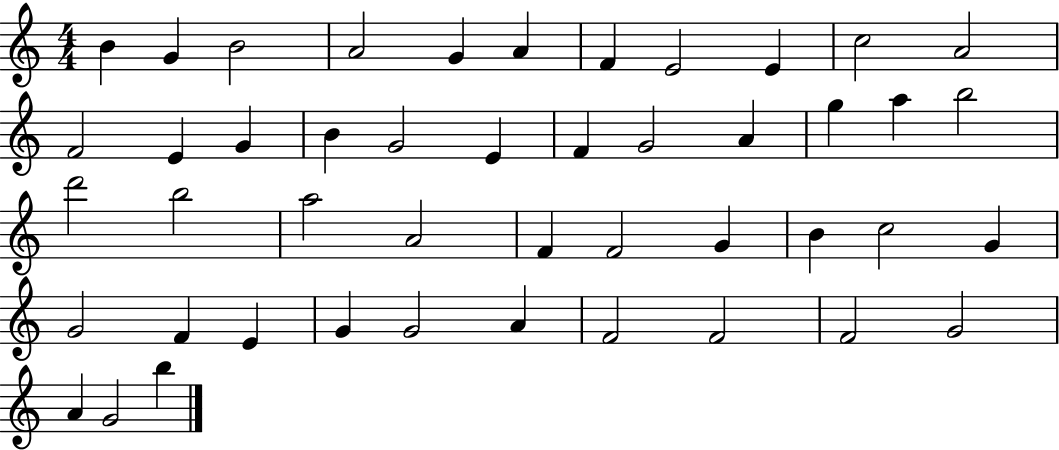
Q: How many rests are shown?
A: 0